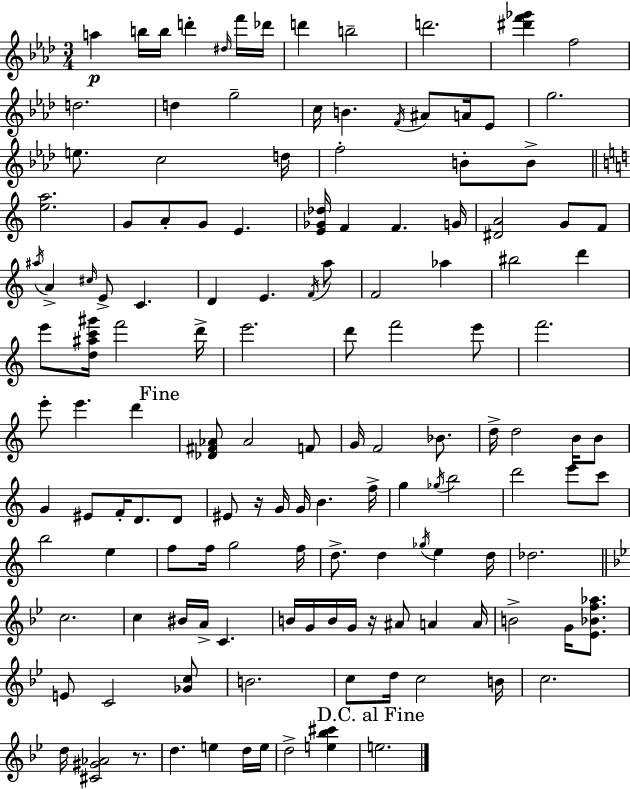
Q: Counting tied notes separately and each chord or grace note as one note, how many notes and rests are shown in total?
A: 139